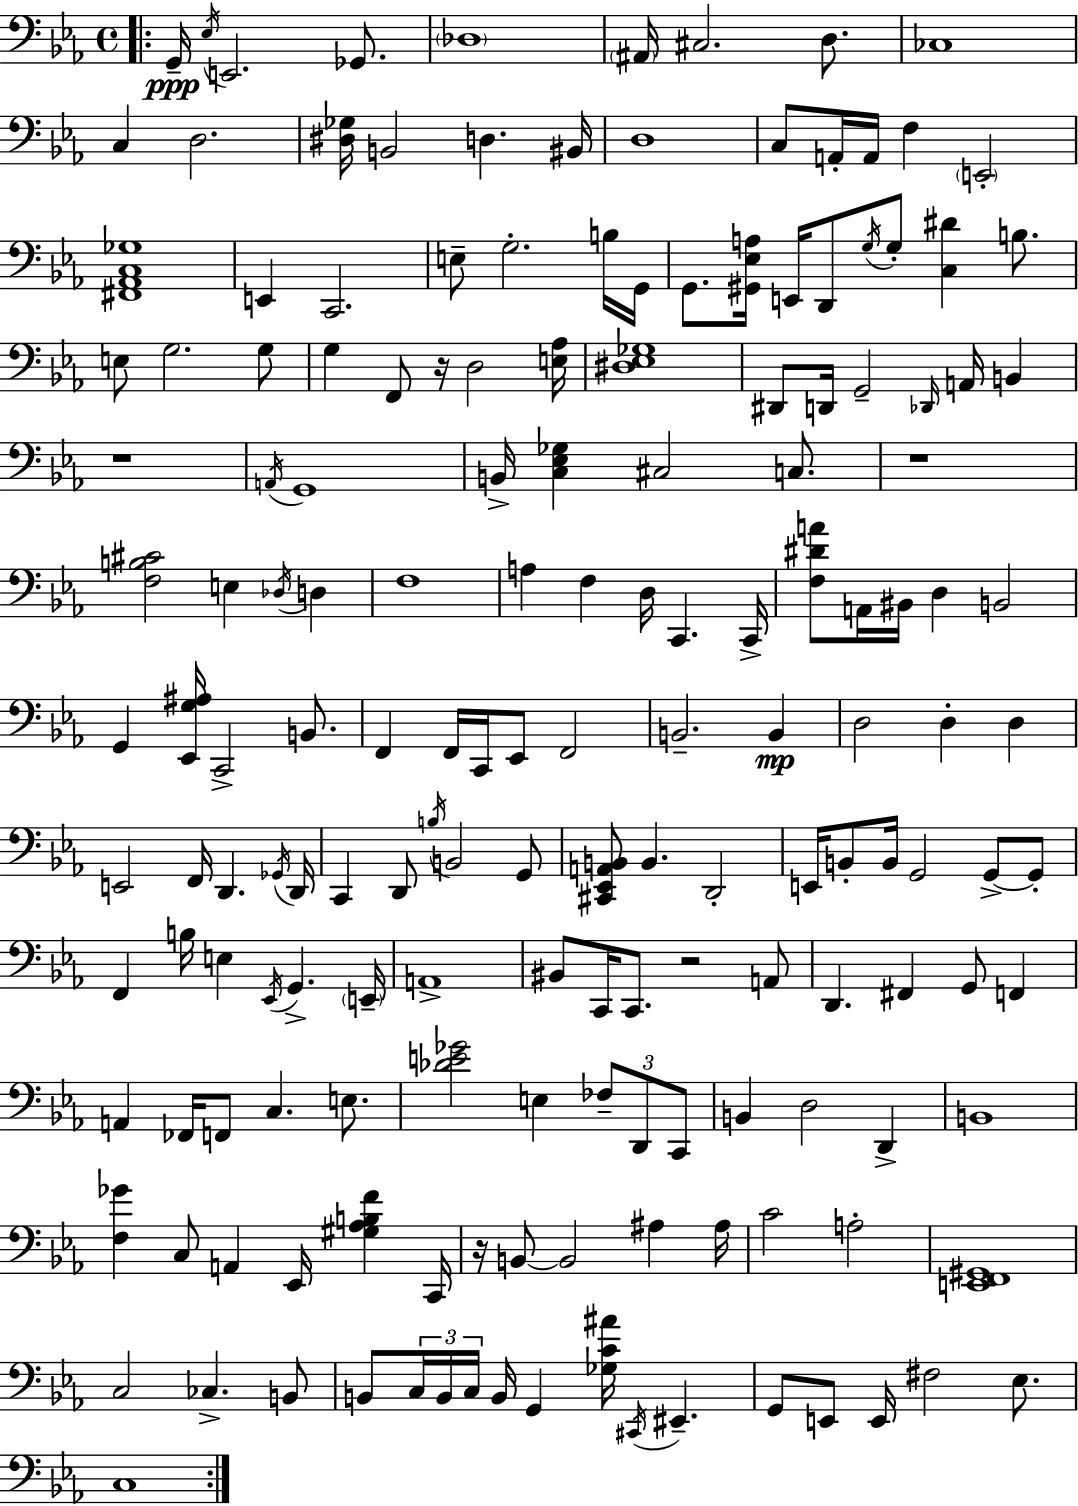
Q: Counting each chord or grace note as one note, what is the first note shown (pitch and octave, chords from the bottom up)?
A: G2